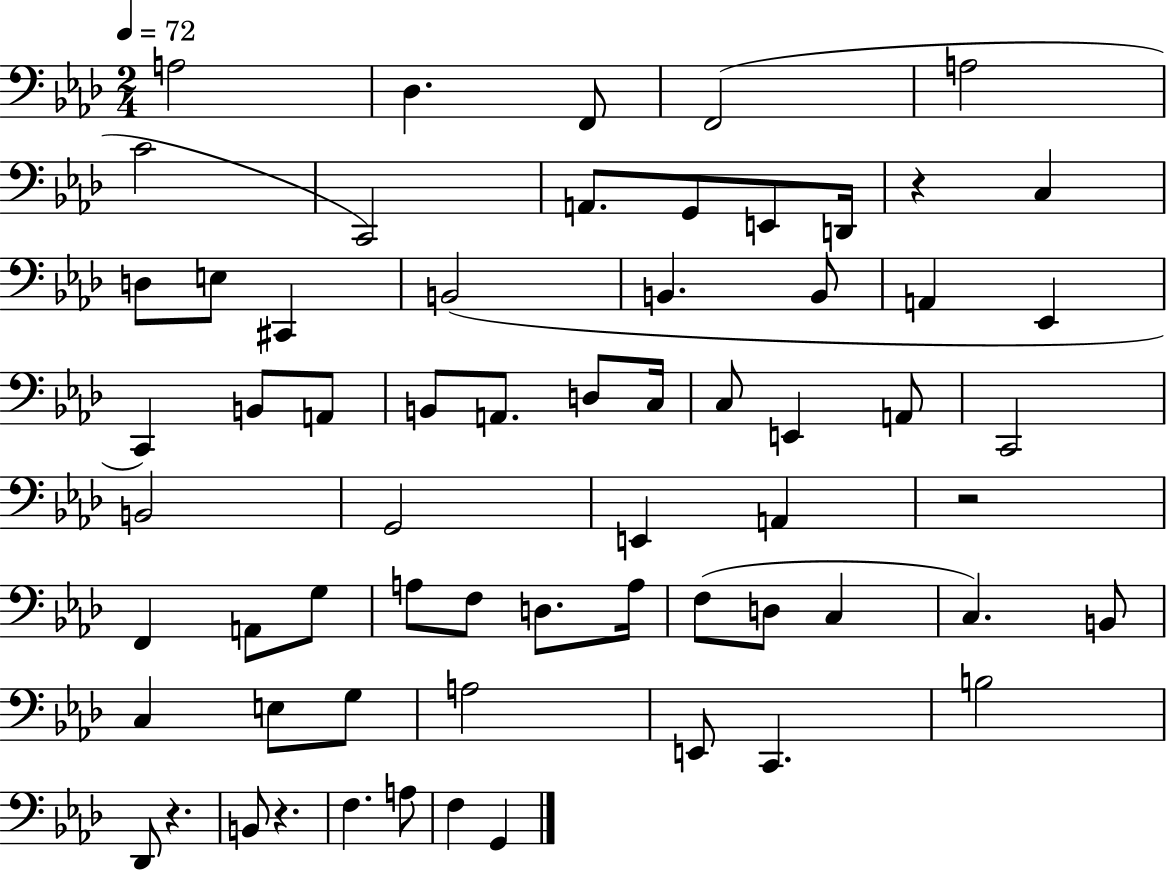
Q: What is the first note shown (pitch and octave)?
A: A3